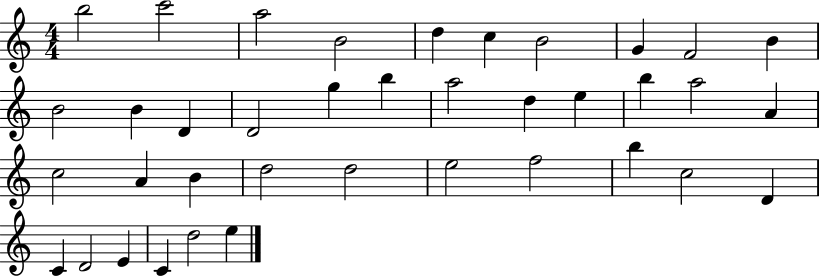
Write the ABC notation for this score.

X:1
T:
M:4/4
L:1/8
K:C
b4 c'4 | a4 B4 | d2 c2 B4 | G2 F4 B2 |
B4 B2 D2 | D4 g2 b2 | a4 d2 e2 | b2 a4 A2 |
c4 A2 B2 | d4 d4 | e4 f4 | b2 c4 D2 |
C2 D4 E2 | C2 d4 e2 |]